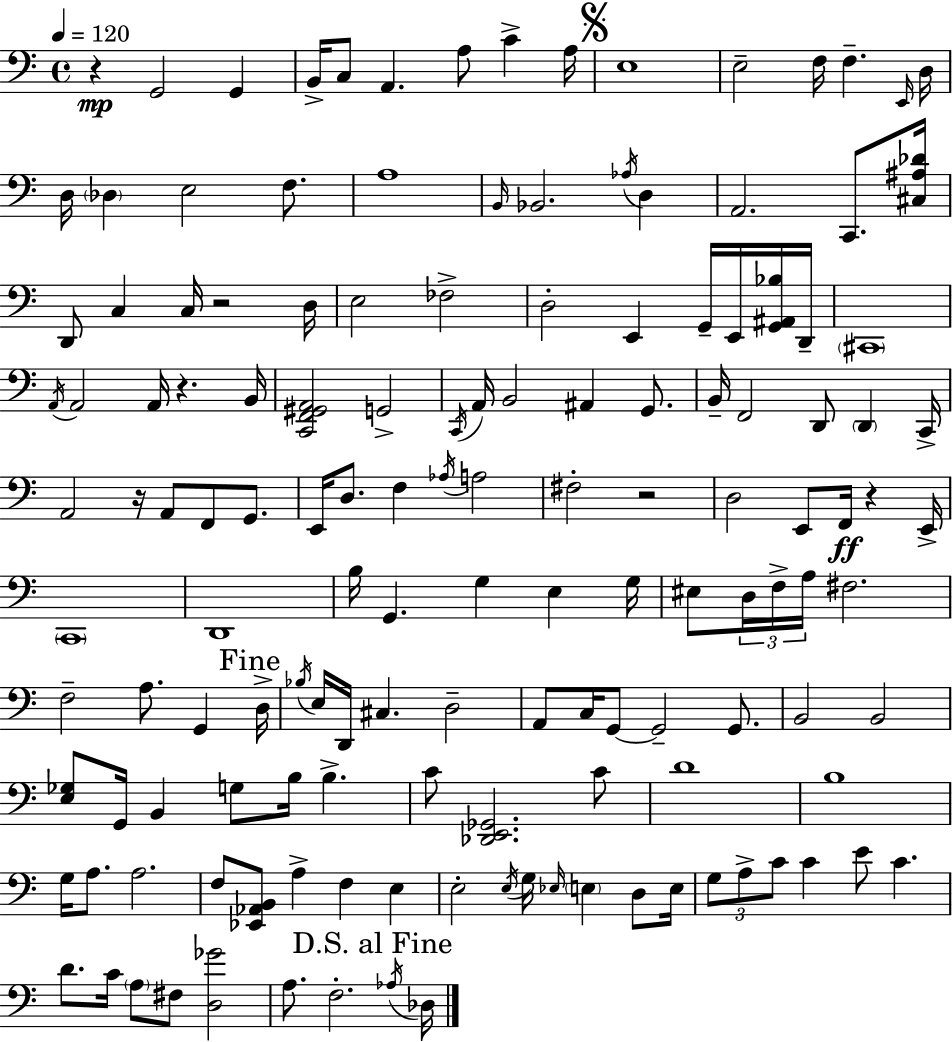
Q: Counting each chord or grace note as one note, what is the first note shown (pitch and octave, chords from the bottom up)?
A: G2